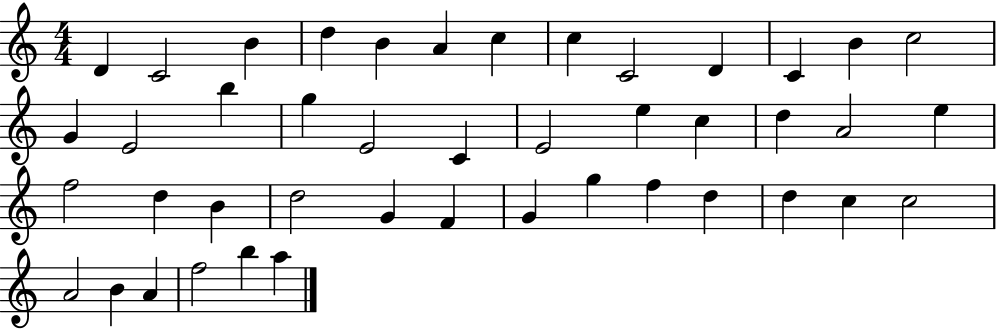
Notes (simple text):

D4/q C4/h B4/q D5/q B4/q A4/q C5/q C5/q C4/h D4/q C4/q B4/q C5/h G4/q E4/h B5/q G5/q E4/h C4/q E4/h E5/q C5/q D5/q A4/h E5/q F5/h D5/q B4/q D5/h G4/q F4/q G4/q G5/q F5/q D5/q D5/q C5/q C5/h A4/h B4/q A4/q F5/h B5/q A5/q